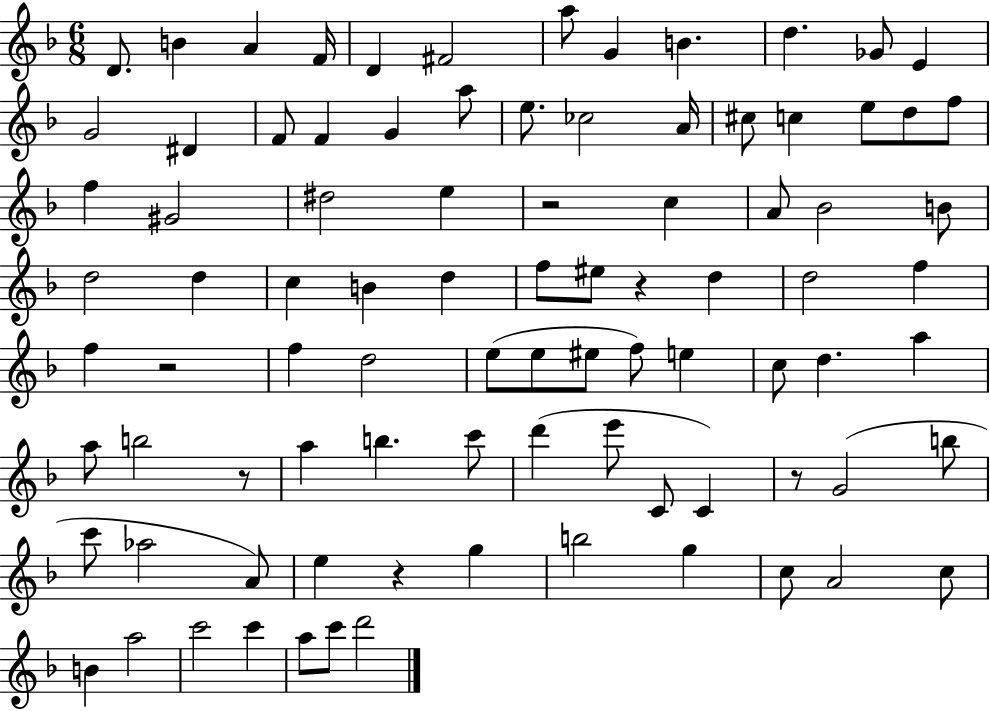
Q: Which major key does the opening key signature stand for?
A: F major